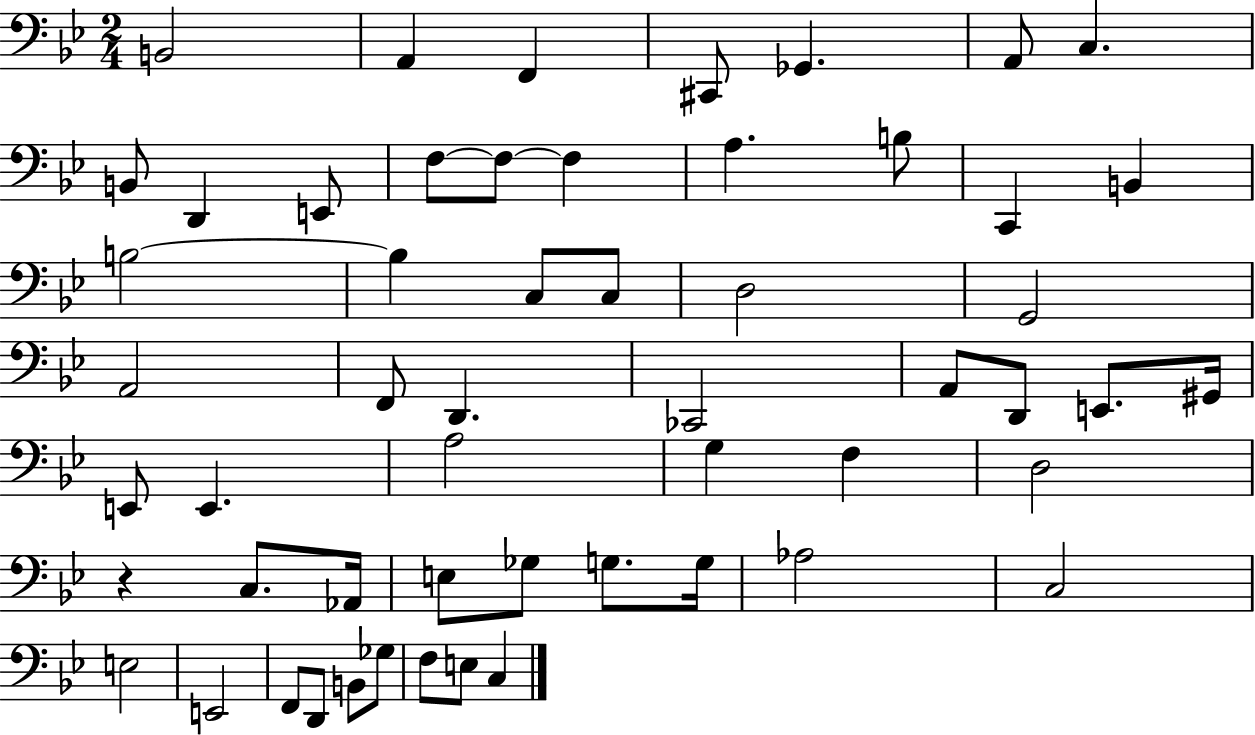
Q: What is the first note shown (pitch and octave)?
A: B2